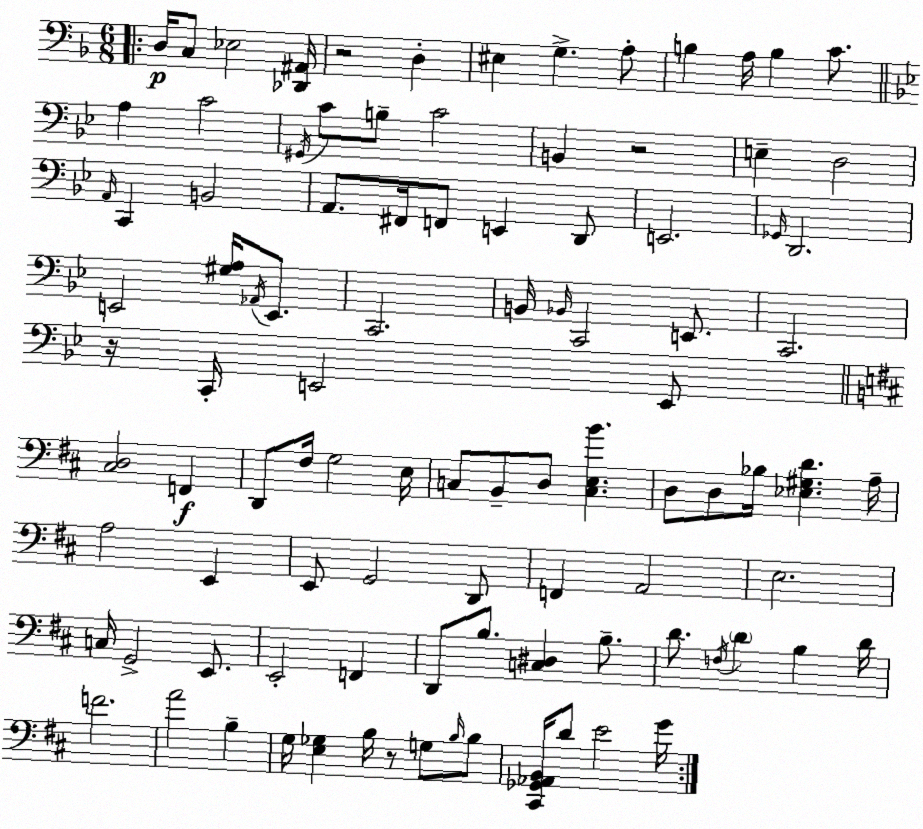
X:1
T:
M:6/8
L:1/8
K:F clef=bass
|: !p!D,/2 C, _E,4 [_D,,^A,,]/2 | z4 .D,2 | ^E,2 !accent!G,3 .A, | =B,2 A,/2 =B,2 C3/2 ||
K:Bb clef=bass
A,2 C4 | {/^G,,/2} C !tenuto!=B, C4 | =B,,2 z4 | !tenuto!=E,2 D,4 |
{A,,/2} C,,2 =B,,4 | A,,3/2 ^F,,/2 =F,, =E,,2 D,, | =E,,6 | {_G,,/2} D,,6 |
=E,,4 [^G,A,]/2 {/_A,,/2} =E,,3/2 | C,,6 | =B,,/2 {_B,,/2} C,,4 =E,,3/2 | C,,6 |
z/2 .C,,/2 =E,,4 =E,, ||
K:Bm clef=bass
[C,D,]4 !f!=F,,2 | D,, F,/2 G,4 E,/2 | =C, !tenuto!B,, D, [=C,E,B]3 | D, D, _B,/2 [_E,^G,D]3 !tenuto!A,/2 |
A,4 E,,2 | E,, G,,4 D,, | =F,,2 A,,4 | E,6 |
=C,/2 !accent!G,,4 E,,3/2 | .E,,4 =F,,2 | D,, B,3/2 [=C,^D,]2 !tenuto!B,3/2 | D3/2 {/=F,/2} D2 B,2 D/2 |
=F6 | A4 !tenuto!B,2 | G,/2 [E,_G,]2 B,/2 z =G, {B,/2} B, | [C,,_G,,_A,,B,,]/2 D E4 =G/2 :|